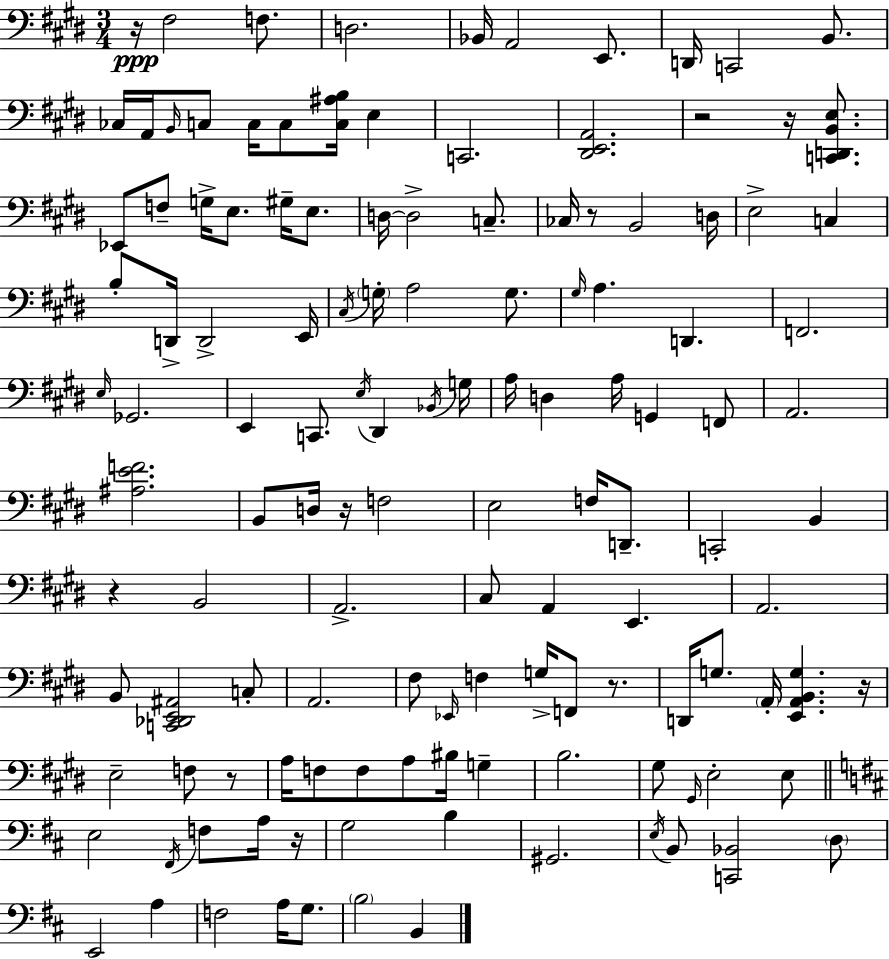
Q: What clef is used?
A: bass